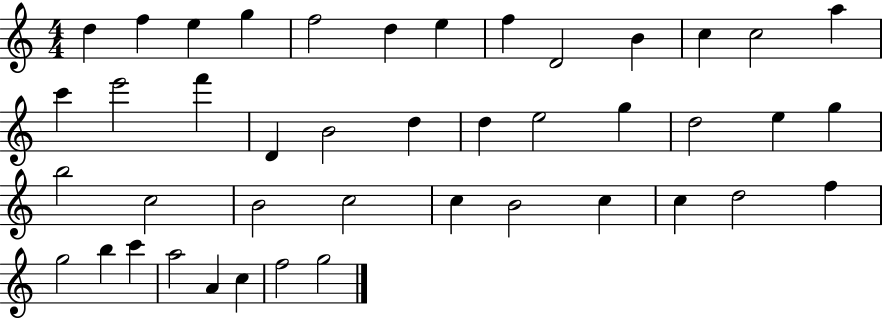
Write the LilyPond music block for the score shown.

{
  \clef treble
  \numericTimeSignature
  \time 4/4
  \key c \major
  d''4 f''4 e''4 g''4 | f''2 d''4 e''4 | f''4 d'2 b'4 | c''4 c''2 a''4 | \break c'''4 e'''2 f'''4 | d'4 b'2 d''4 | d''4 e''2 g''4 | d''2 e''4 g''4 | \break b''2 c''2 | b'2 c''2 | c''4 b'2 c''4 | c''4 d''2 f''4 | \break g''2 b''4 c'''4 | a''2 a'4 c''4 | f''2 g''2 | \bar "|."
}